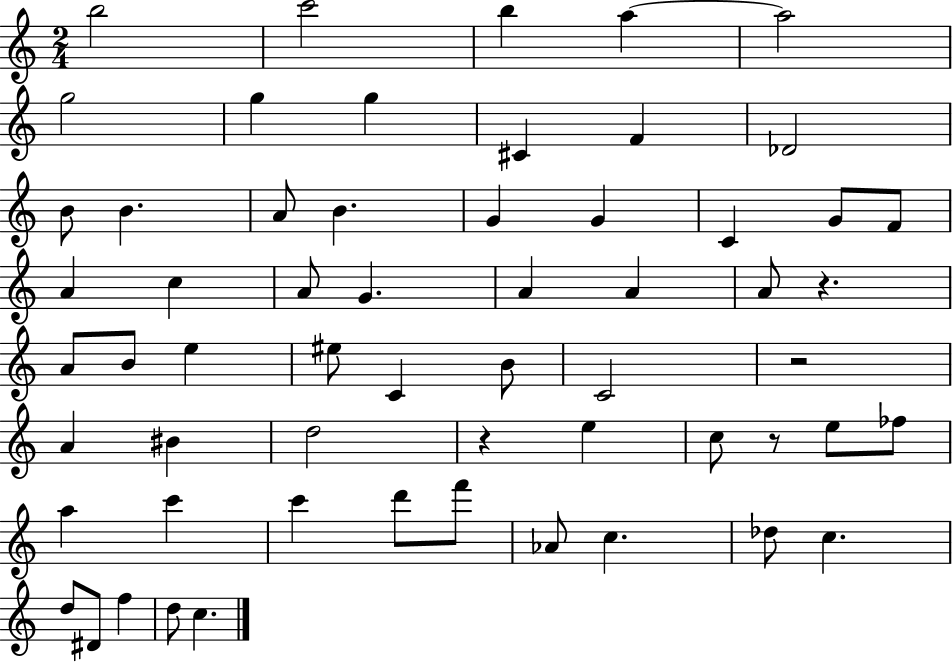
{
  \clef treble
  \numericTimeSignature
  \time 2/4
  \key c \major
  b''2 | c'''2 | b''4 a''4~ | a''2 | \break g''2 | g''4 g''4 | cis'4 f'4 | des'2 | \break b'8 b'4. | a'8 b'4. | g'4 g'4 | c'4 g'8 f'8 | \break a'4 c''4 | a'8 g'4. | a'4 a'4 | a'8 r4. | \break a'8 b'8 e''4 | eis''8 c'4 b'8 | c'2 | r2 | \break a'4 bis'4 | d''2 | r4 e''4 | c''8 r8 e''8 fes''8 | \break a''4 c'''4 | c'''4 d'''8 f'''8 | aes'8 c''4. | des''8 c''4. | \break d''8 dis'8 f''4 | d''8 c''4. | \bar "|."
}